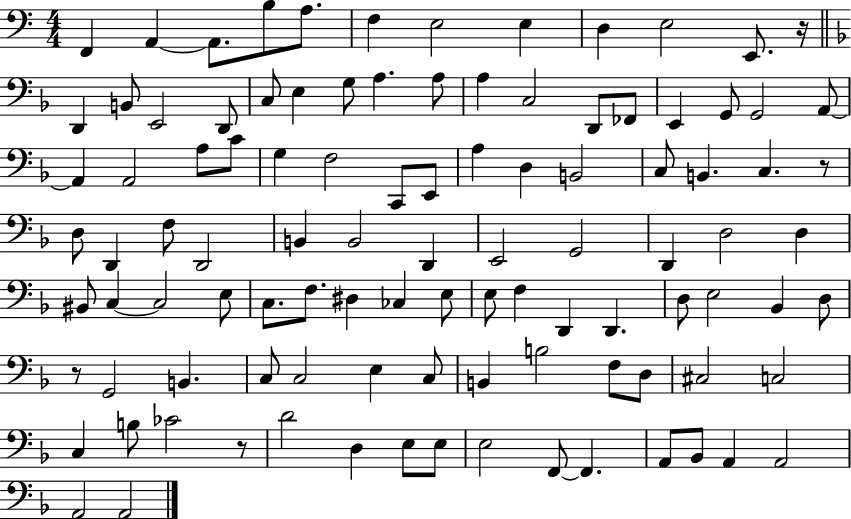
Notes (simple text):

F2/q A2/q A2/e. B3/e A3/e. F3/q E3/h E3/q D3/q E3/h E2/e. R/s D2/q B2/e E2/h D2/e C3/e E3/q G3/e A3/q. A3/e A3/q C3/h D2/e Fb2/e E2/q G2/e G2/h A2/e A2/q A2/h A3/e C4/e G3/q F3/h C2/e E2/e A3/q D3/q B2/h C3/e B2/q. C3/q. R/e D3/e D2/q F3/e D2/h B2/q B2/h D2/q E2/h G2/h D2/q D3/h D3/q B#2/e C3/q C3/h E3/e C3/e. F3/e. D#3/q Cb3/q E3/e E3/e F3/q D2/q D2/q. D3/e E3/h Bb2/q D3/e R/e G2/h B2/q. C3/e C3/h E3/q C3/e B2/q B3/h F3/e D3/e C#3/h C3/h C3/q B3/e Cb4/h R/e D4/h D3/q E3/e E3/e E3/h F2/e F2/q. A2/e Bb2/e A2/q A2/h A2/h A2/h